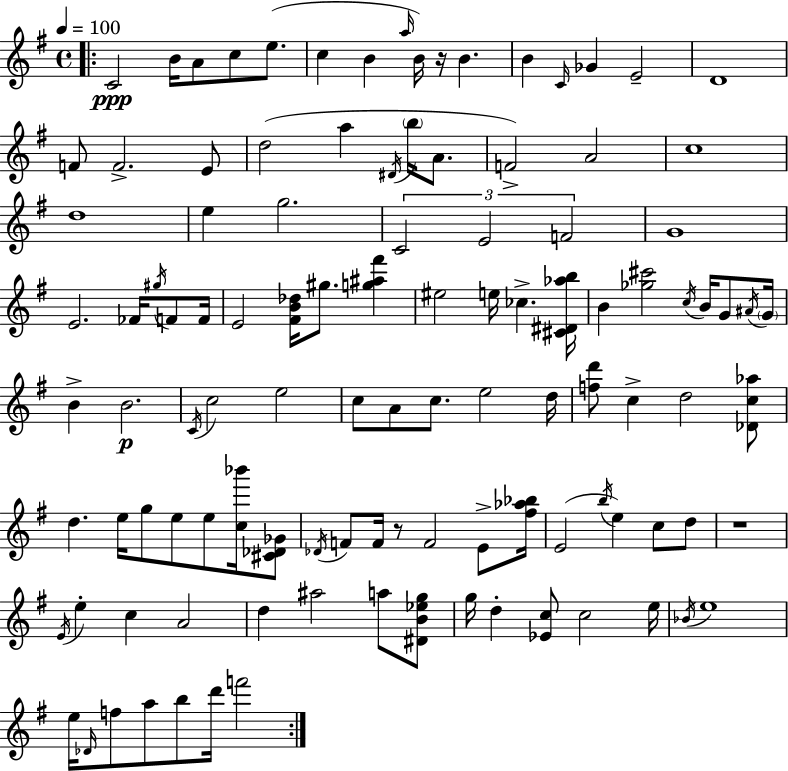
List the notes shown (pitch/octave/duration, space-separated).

C4/h B4/s A4/e C5/e E5/e. C5/q B4/q {A5/s} B4/s R/s B4/q. B4/q {C4/s} Gb4/q E4/h D4/w F4/e F4/h. E4/e D5/h A5/q {D#4/s} B5/s A4/e. F4/h A4/h C5/w D5/w E5/q G5/h. 3(C4/h E4/h F4/h) G4/w E4/h. Fb4/s {G#5/s} F4/e F4/s E4/h [F#4,B4,Db5]/s G#5/e. [G5,A#5,F#6]/q E#5/h E5/s Cb5/q. [C#4,D#4,Ab5,B5]/s B4/q [Gb5,C#6]/h {C5/s} B4/s G4/e {A#4/s} G4/s B4/q B4/h. {C4/s} C5/h E5/h C5/e A4/e C5/e. E5/h D5/s [F5,D6]/e C5/q D5/h [Db4,C5,Ab5]/e D5/q. E5/s G5/e E5/e E5/e [C5,Bb6]/s [C#4,Db4,Gb4]/e {Db4/s} F4/e F4/s R/e F4/h E4/e [F#5,Ab5,Bb5]/s E4/h {B5/s} E5/q C5/e D5/e R/w {E4/s} E5/q C5/q A4/h D5/q A#5/h A5/e [D#4,B4,Eb5,G5]/e G5/s D5/q [Eb4,C5]/e C5/h E5/s {Bb4/s} E5/w E5/s {Db4/s} F5/e A5/e B5/e D6/s F6/h